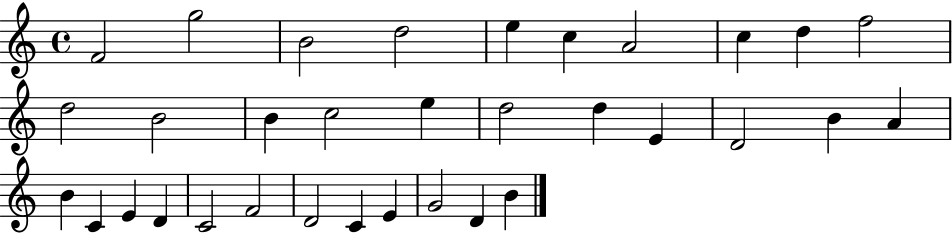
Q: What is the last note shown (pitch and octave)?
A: B4